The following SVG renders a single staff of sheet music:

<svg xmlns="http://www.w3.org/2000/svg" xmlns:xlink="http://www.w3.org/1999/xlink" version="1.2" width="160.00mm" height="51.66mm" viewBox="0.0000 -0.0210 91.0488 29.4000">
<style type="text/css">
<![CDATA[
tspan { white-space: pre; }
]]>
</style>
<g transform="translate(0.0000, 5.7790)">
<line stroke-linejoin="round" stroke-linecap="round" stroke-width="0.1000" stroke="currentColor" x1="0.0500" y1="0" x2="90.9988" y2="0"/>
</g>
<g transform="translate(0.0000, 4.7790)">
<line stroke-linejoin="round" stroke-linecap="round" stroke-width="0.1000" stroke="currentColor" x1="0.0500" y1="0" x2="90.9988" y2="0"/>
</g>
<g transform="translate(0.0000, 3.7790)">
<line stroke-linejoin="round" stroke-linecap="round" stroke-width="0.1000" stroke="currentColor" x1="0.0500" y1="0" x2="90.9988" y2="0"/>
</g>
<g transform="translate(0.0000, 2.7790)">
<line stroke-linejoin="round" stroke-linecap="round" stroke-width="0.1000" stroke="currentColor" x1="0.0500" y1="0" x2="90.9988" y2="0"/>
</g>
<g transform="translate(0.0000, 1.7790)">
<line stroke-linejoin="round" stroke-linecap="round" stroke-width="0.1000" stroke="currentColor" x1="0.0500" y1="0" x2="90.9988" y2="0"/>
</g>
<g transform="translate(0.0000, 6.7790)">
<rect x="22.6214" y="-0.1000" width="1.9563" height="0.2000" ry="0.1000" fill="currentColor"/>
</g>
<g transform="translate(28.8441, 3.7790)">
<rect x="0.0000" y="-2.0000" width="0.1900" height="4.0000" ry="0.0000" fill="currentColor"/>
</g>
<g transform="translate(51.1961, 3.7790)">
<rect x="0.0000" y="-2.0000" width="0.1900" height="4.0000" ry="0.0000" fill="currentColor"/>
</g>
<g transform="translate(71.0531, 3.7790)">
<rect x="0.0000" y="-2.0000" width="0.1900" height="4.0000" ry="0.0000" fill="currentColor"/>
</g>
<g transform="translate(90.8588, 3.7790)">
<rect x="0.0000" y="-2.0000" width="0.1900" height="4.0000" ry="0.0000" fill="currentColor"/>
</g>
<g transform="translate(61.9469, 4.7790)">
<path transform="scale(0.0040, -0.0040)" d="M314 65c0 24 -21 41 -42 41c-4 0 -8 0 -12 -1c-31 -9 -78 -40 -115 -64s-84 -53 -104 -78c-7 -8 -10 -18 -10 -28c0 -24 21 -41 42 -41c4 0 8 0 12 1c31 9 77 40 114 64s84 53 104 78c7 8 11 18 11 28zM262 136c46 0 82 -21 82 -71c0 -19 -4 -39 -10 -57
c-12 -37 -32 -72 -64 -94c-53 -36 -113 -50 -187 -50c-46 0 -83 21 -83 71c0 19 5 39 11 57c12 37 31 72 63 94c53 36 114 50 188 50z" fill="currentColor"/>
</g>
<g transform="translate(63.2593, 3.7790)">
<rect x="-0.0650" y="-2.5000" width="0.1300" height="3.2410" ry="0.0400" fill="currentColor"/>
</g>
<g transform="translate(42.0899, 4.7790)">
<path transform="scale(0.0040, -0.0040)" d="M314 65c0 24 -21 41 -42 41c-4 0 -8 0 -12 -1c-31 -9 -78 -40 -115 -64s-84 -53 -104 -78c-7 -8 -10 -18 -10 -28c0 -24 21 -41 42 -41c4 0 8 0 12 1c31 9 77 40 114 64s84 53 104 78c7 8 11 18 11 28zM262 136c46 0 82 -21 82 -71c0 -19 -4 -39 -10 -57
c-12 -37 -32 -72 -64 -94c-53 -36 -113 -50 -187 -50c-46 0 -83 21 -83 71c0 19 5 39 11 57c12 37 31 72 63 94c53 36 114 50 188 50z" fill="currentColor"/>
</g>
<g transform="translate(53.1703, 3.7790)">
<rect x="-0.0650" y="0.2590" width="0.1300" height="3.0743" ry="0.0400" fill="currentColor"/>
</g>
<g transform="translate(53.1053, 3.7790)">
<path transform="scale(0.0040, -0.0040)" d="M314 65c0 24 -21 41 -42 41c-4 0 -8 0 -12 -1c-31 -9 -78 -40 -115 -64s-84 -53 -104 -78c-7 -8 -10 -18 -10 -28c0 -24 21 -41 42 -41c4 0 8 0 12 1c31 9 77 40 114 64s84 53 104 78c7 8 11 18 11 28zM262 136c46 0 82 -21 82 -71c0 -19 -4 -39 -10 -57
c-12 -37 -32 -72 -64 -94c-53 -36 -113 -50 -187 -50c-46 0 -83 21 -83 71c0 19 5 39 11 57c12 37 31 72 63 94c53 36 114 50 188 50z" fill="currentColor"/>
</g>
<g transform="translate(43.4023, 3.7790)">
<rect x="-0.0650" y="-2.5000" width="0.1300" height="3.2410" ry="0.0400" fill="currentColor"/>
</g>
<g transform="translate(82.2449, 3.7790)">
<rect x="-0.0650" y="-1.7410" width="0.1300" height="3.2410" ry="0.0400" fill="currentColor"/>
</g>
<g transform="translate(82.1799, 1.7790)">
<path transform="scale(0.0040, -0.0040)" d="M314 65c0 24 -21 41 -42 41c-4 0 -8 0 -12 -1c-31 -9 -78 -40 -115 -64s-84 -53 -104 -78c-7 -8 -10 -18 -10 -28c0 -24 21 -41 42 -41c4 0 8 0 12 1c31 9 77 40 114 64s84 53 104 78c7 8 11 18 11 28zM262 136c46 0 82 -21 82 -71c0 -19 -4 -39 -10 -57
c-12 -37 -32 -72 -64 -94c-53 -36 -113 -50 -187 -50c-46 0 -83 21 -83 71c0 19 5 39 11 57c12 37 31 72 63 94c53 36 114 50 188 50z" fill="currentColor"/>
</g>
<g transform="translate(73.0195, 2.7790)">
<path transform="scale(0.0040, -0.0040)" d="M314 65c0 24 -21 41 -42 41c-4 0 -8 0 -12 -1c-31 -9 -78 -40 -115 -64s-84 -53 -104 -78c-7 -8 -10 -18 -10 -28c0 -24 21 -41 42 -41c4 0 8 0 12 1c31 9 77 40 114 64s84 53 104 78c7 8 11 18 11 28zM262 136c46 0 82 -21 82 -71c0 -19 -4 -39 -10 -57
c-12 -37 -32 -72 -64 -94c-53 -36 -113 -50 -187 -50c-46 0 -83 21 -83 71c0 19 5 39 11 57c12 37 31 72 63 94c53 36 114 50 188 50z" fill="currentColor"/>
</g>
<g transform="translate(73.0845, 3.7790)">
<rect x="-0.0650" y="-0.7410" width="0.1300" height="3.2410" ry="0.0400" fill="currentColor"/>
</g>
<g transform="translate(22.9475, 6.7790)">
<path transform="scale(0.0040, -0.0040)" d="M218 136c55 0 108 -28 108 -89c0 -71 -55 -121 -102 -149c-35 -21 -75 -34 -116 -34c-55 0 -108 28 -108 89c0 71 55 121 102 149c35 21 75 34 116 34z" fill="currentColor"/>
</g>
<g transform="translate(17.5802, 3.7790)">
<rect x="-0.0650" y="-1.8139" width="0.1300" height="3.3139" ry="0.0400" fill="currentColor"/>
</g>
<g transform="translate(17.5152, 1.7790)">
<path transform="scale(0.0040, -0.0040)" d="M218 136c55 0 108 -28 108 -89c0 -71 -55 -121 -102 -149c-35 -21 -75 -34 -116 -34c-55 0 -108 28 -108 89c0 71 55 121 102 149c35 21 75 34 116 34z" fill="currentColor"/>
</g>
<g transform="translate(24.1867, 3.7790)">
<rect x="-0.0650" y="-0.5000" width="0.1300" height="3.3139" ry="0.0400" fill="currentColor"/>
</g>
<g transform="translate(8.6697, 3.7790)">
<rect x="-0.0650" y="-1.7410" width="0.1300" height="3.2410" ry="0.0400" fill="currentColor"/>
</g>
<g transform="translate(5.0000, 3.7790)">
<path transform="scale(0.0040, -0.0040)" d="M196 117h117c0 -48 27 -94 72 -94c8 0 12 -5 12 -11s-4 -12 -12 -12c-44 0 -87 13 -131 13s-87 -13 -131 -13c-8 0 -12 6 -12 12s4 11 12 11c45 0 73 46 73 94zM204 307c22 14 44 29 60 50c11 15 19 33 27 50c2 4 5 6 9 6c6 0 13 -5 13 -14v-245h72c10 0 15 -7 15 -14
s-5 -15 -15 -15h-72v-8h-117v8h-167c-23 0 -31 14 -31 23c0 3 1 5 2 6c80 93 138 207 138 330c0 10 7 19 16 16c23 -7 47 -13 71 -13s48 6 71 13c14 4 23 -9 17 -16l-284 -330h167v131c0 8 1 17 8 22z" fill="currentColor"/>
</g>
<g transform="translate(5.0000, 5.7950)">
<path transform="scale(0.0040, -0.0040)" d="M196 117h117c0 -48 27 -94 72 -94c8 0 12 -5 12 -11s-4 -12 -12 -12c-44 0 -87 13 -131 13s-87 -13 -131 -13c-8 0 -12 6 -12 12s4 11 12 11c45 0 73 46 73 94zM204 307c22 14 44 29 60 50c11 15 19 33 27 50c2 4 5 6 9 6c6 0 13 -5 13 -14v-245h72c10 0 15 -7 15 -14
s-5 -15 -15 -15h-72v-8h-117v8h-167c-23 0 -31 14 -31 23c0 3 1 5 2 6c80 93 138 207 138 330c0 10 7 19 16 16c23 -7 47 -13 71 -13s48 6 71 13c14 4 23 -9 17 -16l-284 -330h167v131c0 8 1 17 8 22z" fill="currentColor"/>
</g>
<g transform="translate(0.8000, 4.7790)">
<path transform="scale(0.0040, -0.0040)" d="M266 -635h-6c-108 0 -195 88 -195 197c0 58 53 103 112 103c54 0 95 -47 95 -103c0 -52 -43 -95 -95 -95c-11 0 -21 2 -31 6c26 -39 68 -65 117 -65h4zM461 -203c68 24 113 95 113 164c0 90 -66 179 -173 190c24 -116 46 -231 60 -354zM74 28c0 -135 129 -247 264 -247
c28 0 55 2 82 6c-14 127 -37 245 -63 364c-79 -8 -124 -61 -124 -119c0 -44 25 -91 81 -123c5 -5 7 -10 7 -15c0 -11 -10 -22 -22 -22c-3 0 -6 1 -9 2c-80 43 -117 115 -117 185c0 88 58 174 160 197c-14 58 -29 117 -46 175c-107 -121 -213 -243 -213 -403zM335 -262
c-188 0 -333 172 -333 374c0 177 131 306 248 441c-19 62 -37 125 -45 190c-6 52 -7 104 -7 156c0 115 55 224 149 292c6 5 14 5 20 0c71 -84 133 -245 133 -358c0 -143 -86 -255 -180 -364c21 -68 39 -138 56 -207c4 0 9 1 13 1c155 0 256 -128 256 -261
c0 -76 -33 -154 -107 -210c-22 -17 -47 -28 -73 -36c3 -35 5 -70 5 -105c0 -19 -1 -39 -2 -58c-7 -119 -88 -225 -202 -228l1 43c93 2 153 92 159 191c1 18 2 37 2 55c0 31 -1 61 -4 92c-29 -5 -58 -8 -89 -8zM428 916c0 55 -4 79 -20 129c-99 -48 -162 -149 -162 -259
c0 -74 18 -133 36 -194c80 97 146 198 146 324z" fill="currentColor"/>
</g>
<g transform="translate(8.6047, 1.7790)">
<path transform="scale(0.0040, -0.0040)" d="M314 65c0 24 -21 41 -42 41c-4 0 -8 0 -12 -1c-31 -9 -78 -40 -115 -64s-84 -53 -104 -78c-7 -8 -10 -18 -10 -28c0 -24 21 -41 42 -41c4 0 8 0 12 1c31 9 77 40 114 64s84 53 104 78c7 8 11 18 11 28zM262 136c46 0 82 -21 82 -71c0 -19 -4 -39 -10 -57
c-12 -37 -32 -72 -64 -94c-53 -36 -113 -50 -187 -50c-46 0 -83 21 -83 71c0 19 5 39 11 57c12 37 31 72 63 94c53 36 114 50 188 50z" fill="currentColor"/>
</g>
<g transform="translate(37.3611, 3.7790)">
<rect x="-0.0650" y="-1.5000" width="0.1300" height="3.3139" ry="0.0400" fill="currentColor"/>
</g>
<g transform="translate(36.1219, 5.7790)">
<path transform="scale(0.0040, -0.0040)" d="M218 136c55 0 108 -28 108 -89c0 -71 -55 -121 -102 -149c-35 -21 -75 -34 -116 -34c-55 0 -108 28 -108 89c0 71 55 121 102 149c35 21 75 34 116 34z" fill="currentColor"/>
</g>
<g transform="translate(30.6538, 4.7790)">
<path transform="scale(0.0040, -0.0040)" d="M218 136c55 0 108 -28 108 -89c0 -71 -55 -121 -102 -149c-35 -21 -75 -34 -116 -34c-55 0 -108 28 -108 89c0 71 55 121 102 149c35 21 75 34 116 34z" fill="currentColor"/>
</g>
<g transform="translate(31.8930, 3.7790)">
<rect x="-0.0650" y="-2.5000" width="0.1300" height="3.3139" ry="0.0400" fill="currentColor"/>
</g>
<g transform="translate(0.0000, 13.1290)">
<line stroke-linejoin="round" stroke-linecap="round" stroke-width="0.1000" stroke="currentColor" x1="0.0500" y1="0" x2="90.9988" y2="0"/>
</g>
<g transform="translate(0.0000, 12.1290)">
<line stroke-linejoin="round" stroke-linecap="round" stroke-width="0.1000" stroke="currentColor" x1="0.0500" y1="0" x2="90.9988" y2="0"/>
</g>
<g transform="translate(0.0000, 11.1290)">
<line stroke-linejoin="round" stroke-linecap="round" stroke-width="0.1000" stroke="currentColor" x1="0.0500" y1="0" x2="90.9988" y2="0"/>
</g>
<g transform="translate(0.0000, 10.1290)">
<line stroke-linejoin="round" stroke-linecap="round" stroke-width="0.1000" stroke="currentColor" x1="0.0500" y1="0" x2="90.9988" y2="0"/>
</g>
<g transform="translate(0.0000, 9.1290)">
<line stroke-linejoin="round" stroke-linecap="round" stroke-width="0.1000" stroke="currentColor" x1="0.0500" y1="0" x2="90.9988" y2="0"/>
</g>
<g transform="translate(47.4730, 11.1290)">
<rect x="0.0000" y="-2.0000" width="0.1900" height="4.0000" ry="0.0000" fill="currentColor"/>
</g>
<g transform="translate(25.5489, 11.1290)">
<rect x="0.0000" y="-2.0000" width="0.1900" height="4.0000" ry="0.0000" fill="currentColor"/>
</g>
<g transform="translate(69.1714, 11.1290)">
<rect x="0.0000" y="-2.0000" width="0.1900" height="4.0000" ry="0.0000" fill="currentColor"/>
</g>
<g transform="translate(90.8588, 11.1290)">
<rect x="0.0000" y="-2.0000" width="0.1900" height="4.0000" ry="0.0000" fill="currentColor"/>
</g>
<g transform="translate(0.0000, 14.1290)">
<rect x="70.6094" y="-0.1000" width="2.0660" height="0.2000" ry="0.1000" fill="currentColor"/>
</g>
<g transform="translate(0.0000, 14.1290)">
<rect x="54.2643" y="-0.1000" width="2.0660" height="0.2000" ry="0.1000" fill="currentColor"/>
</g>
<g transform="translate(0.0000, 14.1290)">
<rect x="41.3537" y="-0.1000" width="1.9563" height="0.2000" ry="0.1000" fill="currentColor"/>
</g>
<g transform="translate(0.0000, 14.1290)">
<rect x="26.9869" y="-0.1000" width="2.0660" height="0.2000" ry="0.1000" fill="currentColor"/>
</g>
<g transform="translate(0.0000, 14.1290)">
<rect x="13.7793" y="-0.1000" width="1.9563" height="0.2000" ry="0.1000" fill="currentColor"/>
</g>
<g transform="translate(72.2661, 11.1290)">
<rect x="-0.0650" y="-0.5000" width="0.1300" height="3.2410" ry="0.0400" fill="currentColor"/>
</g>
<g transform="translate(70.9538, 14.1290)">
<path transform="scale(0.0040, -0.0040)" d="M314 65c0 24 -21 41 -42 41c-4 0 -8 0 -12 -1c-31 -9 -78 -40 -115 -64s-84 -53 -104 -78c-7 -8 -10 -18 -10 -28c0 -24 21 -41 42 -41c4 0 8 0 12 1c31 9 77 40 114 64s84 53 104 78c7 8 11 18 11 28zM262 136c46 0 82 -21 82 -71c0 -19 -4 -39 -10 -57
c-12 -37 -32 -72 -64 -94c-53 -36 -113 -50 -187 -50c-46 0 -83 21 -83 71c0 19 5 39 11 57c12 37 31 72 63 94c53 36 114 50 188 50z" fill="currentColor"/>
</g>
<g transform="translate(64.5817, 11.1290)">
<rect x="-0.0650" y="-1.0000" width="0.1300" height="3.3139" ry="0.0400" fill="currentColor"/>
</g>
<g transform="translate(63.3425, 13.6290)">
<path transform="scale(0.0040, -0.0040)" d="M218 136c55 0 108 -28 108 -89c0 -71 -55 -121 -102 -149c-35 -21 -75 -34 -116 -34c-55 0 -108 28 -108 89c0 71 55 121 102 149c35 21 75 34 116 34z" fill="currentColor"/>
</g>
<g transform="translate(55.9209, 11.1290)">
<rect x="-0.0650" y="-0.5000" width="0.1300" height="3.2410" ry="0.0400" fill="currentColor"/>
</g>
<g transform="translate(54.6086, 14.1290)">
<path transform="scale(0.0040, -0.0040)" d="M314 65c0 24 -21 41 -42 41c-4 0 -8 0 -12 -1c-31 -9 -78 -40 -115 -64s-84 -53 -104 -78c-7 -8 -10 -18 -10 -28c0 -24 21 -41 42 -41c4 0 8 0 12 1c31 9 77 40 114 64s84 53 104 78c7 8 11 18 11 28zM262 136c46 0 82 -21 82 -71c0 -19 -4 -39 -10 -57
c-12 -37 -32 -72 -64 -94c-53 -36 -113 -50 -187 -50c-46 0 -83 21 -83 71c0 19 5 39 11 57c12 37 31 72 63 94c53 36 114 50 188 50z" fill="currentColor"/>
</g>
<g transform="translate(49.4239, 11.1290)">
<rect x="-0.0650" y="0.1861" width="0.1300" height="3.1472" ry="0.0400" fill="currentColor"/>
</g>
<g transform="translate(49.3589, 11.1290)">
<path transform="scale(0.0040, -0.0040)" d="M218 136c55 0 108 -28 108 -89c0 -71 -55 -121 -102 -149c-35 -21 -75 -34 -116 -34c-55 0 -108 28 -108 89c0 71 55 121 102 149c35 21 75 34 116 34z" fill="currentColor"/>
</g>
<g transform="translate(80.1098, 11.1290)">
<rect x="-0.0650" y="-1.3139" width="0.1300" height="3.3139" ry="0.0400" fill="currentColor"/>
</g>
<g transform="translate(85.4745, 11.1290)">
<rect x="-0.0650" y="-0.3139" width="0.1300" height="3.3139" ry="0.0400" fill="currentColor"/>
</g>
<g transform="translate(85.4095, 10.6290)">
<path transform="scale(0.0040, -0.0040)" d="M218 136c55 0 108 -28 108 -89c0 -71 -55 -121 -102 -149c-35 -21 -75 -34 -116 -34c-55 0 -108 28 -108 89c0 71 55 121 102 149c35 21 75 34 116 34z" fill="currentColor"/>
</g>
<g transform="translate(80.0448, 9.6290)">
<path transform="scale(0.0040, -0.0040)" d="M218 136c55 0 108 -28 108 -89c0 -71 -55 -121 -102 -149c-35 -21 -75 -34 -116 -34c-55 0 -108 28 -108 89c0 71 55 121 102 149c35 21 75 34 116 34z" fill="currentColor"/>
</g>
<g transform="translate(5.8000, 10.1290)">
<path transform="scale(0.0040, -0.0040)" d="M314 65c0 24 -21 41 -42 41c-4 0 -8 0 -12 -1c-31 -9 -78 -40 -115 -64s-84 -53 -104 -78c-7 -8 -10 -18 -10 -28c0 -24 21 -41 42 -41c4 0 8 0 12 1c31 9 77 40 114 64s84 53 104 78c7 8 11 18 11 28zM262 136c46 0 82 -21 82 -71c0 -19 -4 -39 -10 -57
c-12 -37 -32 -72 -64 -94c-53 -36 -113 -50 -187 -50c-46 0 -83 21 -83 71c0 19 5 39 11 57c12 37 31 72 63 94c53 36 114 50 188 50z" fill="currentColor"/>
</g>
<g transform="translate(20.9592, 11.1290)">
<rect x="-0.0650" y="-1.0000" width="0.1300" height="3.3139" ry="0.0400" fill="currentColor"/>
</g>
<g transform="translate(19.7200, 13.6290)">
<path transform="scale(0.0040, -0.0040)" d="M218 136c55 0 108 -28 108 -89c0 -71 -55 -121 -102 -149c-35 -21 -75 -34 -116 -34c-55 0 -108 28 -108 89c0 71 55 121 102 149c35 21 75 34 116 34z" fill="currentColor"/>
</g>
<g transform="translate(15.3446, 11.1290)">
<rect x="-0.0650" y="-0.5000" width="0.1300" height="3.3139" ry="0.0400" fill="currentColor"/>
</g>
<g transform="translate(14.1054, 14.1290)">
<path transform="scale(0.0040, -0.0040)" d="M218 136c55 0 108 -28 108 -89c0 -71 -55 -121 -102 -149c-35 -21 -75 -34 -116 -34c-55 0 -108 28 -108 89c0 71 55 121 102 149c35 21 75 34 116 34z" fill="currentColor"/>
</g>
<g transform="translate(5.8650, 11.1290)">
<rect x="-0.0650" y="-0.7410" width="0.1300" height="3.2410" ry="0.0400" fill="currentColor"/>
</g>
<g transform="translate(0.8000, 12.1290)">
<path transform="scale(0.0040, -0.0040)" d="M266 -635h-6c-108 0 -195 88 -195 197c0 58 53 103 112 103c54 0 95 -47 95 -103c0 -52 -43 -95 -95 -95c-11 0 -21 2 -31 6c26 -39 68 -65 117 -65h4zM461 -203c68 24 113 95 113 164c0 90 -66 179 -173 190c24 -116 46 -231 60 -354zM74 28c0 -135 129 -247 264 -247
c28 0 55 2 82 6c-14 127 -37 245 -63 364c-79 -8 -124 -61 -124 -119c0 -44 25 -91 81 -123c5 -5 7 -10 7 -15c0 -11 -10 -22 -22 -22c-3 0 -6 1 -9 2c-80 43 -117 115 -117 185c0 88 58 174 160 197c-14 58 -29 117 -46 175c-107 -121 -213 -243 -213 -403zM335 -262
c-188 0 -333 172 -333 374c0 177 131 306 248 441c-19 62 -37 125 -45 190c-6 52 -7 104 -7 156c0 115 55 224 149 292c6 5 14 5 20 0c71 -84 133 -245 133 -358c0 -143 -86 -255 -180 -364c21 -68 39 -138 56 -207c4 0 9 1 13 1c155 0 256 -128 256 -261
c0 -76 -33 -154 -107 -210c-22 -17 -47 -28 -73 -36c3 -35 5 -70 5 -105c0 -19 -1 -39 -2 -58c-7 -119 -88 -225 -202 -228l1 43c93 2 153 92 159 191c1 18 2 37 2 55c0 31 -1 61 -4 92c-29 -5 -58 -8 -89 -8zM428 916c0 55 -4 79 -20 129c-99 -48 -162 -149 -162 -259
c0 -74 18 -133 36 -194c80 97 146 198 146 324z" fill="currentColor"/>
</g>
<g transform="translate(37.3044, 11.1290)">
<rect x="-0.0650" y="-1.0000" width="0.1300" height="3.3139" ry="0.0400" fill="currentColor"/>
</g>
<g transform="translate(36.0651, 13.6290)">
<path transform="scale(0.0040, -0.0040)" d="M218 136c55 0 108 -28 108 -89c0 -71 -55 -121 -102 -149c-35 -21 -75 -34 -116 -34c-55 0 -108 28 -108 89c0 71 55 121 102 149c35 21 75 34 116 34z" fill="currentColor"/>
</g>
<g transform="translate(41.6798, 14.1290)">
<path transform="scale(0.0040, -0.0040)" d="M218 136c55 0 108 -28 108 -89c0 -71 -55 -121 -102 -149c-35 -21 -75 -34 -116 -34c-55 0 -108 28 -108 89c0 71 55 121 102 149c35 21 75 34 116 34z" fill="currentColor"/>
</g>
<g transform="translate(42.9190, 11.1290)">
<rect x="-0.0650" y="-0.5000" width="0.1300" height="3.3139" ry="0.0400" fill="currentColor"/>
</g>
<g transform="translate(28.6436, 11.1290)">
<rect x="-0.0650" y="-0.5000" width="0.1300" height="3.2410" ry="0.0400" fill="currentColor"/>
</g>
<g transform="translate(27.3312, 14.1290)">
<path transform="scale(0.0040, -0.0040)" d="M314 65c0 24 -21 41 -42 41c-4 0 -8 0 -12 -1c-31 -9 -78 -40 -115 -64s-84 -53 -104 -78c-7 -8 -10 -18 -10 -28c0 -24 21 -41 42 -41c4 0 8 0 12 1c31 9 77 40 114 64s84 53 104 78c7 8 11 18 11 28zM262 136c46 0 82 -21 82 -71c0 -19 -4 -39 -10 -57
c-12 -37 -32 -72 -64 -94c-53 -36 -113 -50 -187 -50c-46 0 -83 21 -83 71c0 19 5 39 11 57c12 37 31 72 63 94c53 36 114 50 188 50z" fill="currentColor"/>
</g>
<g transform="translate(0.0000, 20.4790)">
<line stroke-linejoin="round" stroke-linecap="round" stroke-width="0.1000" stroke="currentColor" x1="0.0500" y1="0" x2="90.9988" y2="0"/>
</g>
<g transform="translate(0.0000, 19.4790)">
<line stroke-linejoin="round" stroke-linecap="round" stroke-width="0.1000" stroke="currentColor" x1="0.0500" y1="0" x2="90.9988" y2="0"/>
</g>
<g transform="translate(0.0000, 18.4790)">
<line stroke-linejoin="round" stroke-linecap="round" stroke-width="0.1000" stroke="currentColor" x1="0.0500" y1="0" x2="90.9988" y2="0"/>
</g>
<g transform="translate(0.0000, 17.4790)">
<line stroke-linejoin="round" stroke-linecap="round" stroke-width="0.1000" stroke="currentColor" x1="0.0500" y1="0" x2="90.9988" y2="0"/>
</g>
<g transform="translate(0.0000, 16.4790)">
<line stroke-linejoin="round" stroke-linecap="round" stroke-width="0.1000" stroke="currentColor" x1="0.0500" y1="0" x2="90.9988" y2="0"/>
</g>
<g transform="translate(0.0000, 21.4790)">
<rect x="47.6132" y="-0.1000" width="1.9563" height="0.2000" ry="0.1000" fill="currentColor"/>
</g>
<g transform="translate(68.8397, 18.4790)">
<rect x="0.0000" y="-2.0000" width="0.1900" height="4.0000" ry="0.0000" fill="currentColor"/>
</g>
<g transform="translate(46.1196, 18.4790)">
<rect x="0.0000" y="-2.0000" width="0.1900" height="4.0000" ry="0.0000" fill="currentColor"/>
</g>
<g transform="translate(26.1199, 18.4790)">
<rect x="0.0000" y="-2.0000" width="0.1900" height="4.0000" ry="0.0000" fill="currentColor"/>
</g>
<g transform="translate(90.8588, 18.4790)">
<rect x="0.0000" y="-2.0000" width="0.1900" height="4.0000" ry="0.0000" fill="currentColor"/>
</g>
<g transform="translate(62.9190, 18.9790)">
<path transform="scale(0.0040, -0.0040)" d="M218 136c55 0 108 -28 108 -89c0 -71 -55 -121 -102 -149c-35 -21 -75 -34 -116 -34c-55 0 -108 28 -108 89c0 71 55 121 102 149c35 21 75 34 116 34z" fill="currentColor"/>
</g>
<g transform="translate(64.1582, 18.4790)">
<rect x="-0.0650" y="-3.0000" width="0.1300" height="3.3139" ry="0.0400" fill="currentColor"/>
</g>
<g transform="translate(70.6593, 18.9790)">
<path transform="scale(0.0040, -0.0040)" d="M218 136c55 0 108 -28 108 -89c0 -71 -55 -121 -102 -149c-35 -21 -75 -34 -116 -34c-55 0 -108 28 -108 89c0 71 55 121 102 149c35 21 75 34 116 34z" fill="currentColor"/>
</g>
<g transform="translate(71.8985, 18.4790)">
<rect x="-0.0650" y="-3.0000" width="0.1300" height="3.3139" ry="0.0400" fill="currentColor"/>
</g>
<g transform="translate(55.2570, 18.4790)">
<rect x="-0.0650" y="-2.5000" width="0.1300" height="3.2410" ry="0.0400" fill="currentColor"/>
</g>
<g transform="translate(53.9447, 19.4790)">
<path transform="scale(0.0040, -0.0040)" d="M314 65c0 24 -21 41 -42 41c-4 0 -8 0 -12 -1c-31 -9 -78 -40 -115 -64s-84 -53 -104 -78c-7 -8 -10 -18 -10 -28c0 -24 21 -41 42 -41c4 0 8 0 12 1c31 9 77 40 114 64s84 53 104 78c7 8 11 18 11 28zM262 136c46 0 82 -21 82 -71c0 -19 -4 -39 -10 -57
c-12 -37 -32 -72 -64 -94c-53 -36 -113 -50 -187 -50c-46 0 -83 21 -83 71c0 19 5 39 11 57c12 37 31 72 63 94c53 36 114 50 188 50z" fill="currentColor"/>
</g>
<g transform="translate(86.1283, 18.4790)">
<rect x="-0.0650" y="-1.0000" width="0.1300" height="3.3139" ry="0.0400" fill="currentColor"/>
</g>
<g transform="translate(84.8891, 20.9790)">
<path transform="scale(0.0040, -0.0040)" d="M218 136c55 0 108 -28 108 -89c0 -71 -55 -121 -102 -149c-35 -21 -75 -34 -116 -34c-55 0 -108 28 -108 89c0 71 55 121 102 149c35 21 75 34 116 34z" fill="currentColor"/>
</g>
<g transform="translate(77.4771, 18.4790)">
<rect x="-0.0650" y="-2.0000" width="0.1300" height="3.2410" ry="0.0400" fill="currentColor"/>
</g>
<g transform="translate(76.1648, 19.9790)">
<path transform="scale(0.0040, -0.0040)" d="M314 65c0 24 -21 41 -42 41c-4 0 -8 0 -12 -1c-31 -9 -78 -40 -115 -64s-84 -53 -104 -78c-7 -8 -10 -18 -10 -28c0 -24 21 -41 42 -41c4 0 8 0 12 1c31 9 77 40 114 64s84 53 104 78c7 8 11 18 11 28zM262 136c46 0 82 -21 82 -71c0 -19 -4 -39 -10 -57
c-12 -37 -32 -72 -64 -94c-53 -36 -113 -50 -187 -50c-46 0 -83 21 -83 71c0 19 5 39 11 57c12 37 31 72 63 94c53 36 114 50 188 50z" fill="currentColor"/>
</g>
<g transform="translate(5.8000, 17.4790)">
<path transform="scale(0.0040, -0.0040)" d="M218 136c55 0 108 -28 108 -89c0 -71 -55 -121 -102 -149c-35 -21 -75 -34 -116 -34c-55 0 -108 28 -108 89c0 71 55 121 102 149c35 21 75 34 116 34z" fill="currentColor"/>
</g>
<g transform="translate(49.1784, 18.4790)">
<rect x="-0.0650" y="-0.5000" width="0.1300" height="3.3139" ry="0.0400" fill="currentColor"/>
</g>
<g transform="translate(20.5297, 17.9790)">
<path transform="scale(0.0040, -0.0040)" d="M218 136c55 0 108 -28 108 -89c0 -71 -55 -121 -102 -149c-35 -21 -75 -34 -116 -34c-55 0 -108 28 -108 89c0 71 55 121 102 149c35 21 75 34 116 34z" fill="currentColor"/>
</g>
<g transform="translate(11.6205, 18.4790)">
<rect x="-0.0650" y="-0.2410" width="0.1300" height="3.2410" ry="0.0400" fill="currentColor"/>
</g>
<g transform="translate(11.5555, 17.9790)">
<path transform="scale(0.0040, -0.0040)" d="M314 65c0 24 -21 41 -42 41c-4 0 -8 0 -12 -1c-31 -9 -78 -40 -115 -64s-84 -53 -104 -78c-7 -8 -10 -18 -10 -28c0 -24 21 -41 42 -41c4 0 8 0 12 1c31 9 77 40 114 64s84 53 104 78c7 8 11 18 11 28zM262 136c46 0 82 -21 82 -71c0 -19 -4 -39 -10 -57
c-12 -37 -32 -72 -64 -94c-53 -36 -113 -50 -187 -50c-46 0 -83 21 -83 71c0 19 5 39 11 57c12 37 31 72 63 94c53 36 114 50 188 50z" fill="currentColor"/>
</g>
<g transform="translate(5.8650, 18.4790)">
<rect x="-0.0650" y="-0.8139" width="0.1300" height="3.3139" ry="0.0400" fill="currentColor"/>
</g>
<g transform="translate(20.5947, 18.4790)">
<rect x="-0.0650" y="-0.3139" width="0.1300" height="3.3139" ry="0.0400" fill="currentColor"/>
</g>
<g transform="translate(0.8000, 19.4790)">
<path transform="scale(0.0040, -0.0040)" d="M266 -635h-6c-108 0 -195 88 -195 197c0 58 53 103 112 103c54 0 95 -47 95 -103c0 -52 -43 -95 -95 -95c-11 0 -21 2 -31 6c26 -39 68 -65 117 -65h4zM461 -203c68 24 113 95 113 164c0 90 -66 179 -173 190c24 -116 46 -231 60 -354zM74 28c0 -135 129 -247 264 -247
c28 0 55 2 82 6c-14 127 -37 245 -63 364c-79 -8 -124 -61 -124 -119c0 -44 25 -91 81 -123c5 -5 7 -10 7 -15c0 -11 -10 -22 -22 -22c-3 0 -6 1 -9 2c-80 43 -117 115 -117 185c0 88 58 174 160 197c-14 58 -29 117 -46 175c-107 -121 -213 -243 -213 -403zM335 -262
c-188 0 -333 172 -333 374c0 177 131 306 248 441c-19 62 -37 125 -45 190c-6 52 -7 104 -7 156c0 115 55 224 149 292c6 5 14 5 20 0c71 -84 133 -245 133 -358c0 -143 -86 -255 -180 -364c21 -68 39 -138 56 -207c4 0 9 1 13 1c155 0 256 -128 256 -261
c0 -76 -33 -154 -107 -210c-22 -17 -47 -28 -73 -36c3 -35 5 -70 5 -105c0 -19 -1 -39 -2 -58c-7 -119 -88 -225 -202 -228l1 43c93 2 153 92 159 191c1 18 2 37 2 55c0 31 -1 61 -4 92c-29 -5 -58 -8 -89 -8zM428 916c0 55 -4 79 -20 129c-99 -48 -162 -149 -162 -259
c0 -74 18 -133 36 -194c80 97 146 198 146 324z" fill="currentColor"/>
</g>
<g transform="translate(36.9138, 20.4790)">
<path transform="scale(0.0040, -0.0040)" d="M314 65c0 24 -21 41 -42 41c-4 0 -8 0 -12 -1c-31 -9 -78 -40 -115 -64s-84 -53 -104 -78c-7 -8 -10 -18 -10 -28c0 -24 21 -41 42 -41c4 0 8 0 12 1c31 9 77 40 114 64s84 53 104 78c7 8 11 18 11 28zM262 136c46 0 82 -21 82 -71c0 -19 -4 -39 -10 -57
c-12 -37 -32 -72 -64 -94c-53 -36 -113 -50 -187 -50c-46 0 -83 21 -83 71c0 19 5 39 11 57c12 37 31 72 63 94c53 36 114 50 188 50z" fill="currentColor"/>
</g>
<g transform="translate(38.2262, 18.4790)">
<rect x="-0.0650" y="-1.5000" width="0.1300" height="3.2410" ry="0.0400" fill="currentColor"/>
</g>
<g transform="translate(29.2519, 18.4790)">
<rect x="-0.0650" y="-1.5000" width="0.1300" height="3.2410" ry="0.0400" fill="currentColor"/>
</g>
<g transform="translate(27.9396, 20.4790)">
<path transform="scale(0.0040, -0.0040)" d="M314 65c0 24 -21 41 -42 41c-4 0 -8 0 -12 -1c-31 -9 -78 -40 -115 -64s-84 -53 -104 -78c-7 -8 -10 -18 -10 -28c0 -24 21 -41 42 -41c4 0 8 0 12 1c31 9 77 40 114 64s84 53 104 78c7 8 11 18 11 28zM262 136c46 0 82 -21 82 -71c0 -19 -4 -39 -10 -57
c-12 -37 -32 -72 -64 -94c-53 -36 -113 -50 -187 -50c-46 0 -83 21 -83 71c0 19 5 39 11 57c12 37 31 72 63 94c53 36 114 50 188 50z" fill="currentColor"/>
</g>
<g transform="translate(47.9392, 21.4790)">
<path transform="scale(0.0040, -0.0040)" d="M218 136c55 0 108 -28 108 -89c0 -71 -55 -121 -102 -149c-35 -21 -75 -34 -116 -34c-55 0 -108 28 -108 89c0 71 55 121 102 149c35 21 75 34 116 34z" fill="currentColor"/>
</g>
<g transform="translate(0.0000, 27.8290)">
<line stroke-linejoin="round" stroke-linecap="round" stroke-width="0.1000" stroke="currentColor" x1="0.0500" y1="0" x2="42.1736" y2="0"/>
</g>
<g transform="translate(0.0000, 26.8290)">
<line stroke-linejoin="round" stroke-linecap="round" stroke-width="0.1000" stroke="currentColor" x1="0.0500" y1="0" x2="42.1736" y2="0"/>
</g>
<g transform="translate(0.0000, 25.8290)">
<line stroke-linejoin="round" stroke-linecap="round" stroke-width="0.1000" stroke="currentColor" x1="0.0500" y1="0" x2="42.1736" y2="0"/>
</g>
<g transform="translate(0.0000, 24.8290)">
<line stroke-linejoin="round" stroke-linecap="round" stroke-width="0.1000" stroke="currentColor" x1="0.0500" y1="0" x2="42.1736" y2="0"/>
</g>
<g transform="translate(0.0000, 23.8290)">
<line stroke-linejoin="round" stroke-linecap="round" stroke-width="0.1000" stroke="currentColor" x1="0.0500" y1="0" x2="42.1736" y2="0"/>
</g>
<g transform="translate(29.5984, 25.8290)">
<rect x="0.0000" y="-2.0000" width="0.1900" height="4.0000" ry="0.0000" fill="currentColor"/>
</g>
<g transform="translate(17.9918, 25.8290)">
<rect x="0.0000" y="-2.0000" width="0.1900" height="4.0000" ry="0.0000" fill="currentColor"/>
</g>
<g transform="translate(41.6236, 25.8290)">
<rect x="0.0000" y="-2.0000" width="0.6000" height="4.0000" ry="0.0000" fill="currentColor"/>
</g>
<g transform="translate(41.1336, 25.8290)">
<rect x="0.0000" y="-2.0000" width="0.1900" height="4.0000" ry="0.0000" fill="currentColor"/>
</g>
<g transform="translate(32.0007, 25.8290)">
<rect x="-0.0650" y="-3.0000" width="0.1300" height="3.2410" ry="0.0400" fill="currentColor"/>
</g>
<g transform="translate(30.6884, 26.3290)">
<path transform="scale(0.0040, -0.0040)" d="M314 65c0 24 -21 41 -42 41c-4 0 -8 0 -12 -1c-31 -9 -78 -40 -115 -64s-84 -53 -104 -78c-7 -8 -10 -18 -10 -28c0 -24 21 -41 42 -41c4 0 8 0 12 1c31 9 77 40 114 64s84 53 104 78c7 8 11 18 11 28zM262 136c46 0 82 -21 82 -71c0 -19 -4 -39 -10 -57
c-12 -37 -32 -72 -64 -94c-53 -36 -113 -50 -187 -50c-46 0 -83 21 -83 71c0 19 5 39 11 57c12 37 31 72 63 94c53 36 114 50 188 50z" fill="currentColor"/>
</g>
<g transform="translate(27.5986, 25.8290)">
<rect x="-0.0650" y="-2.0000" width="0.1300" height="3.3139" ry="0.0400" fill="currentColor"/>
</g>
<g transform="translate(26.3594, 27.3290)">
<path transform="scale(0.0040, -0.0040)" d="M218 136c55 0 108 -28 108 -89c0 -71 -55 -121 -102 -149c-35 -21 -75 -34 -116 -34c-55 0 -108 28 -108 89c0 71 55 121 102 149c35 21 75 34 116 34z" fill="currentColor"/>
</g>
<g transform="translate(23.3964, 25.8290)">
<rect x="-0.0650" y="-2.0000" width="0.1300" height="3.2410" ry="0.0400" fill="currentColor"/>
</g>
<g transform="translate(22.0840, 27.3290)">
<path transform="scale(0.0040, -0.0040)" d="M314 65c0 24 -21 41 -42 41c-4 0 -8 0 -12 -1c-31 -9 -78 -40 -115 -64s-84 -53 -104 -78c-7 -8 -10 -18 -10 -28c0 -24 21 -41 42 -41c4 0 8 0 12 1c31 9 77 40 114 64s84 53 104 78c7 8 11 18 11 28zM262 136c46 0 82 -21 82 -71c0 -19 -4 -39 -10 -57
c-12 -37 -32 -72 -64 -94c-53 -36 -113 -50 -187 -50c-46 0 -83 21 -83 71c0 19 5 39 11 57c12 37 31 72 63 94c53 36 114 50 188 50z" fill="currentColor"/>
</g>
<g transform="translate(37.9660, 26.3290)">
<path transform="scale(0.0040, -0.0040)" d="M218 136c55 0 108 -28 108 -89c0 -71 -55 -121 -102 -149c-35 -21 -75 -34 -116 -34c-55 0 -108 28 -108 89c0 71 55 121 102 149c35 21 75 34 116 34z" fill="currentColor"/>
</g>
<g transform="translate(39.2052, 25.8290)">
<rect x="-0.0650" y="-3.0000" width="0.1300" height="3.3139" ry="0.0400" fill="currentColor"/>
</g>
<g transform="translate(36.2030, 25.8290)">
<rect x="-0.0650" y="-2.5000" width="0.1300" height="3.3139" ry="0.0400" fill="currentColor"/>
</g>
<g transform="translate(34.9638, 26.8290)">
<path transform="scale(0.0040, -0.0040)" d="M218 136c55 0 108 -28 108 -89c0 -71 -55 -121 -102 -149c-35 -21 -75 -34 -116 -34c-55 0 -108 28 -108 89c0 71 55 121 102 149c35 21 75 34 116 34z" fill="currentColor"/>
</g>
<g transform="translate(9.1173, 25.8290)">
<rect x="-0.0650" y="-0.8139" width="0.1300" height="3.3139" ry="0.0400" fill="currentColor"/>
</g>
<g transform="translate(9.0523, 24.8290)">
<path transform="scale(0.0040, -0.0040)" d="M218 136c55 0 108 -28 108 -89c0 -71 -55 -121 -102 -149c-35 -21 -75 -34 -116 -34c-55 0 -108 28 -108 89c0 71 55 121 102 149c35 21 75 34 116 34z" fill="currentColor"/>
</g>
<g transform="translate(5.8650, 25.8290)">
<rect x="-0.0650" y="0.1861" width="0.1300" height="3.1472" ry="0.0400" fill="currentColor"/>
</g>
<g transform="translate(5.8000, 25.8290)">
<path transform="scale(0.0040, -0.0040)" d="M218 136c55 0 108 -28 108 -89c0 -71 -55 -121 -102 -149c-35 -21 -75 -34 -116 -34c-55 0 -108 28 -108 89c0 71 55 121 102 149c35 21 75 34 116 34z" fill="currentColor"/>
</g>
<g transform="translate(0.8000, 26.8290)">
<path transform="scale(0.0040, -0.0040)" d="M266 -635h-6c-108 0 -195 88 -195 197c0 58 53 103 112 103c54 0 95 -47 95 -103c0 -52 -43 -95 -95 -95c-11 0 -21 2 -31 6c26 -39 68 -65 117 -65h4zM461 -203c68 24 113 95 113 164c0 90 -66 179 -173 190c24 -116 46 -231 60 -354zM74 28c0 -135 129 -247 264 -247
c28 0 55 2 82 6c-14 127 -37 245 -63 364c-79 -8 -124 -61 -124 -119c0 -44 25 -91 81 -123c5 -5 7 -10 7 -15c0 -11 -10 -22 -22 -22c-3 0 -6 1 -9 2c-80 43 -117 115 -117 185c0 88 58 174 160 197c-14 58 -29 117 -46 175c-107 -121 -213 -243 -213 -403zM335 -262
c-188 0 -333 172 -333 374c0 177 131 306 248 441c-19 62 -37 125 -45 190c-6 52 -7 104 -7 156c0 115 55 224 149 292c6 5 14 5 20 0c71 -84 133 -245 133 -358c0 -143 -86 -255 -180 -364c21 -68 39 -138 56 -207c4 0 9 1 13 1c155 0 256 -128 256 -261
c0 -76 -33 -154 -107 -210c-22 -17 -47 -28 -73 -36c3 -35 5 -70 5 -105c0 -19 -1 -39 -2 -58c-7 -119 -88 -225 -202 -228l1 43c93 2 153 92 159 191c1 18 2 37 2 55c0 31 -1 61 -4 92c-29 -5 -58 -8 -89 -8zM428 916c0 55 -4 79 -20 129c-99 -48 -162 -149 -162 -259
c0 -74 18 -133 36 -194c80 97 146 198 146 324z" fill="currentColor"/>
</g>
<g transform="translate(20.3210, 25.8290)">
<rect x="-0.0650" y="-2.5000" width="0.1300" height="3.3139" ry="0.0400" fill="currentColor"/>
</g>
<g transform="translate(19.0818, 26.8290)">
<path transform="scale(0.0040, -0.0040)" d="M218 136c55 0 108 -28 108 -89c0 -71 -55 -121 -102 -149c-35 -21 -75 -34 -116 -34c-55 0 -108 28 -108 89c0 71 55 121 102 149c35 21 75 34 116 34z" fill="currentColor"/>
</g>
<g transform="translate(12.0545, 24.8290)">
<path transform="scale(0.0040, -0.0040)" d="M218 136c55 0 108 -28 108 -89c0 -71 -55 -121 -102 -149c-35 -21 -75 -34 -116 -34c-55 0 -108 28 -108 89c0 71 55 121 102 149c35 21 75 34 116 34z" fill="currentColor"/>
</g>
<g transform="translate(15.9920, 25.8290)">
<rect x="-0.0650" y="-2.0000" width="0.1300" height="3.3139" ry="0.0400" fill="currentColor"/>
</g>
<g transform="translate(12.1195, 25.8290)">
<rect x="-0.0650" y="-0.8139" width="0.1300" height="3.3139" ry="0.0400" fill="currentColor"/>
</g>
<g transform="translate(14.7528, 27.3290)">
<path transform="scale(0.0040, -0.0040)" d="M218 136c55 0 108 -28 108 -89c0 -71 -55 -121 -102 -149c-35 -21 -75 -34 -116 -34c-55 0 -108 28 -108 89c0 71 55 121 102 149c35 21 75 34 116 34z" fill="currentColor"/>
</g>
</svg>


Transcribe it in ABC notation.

X:1
T:
M:4/4
L:1/8
K:C
f4 f2 C2 | G2 E2 G4 | B4 G4 | d4 f4 |
d4 C2 D2 | C4 D2 C2 | B2 C4 D2 | C4 e2 c2 |
d2 c4 c2 | E4 E4 | C2 G4 A2 | A2 F4 D2 |
B2 d2 d2 F2 | G2 F4 F2 | A4 G2 A2 |]